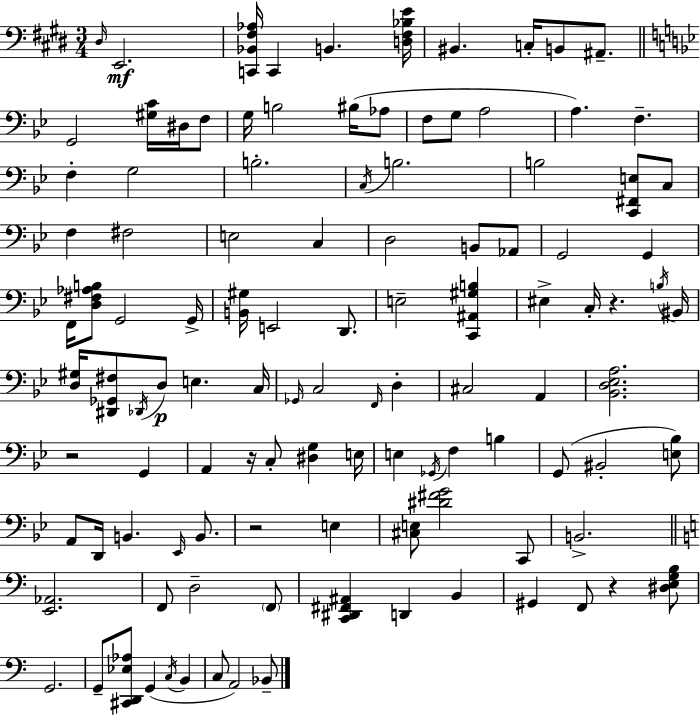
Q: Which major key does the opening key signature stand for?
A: E major